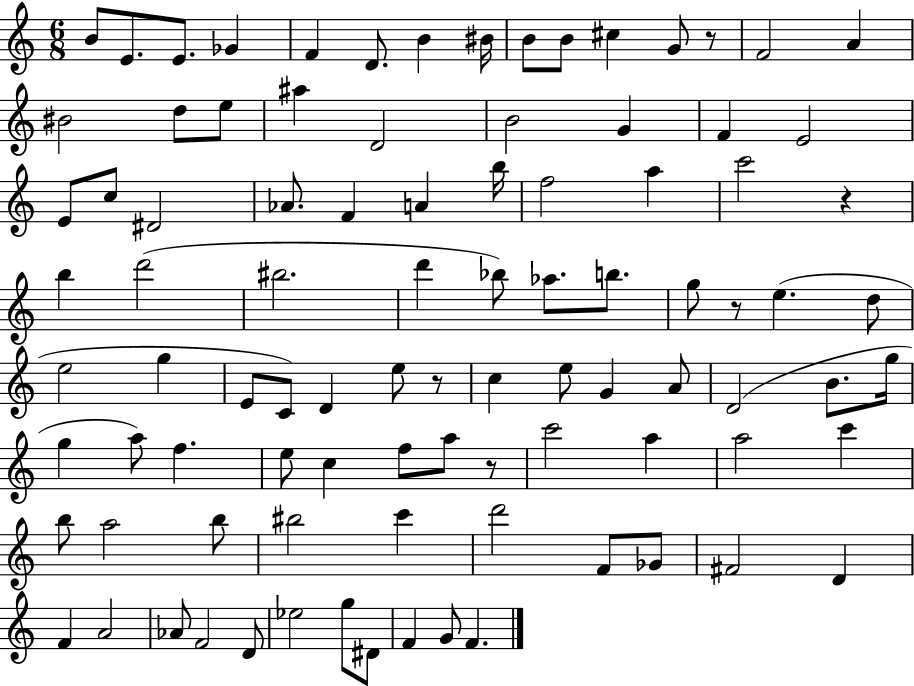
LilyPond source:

{
  \clef treble
  \numericTimeSignature
  \time 6/8
  \key c \major
  b'8 e'8. e'8. ges'4 | f'4 d'8. b'4 bis'16 | b'8 b'8 cis''4 g'8 r8 | f'2 a'4 | \break bis'2 d''8 e''8 | ais''4 d'2 | b'2 g'4 | f'4 e'2 | \break e'8 c''8 dis'2 | aes'8. f'4 a'4 b''16 | f''2 a''4 | c'''2 r4 | \break b''4 d'''2( | bis''2. | d'''4 bes''8) aes''8. b''8. | g''8 r8 e''4.( d''8 | \break e''2 g''4 | e'8 c'8) d'4 e''8 r8 | c''4 e''8 g'4 a'8 | d'2( b'8. g''16 | \break g''4 a''8) f''4. | e''8 c''4 f''8 a''8 r8 | c'''2 a''4 | a''2 c'''4 | \break b''8 a''2 b''8 | bis''2 c'''4 | d'''2 f'8 ges'8 | fis'2 d'4 | \break f'4 a'2 | aes'8 f'2 d'8 | ees''2 g''8 dis'8 | f'4 g'8 f'4. | \break \bar "|."
}